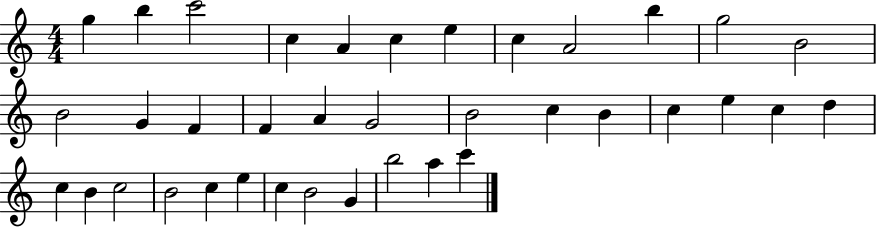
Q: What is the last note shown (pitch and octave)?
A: C6